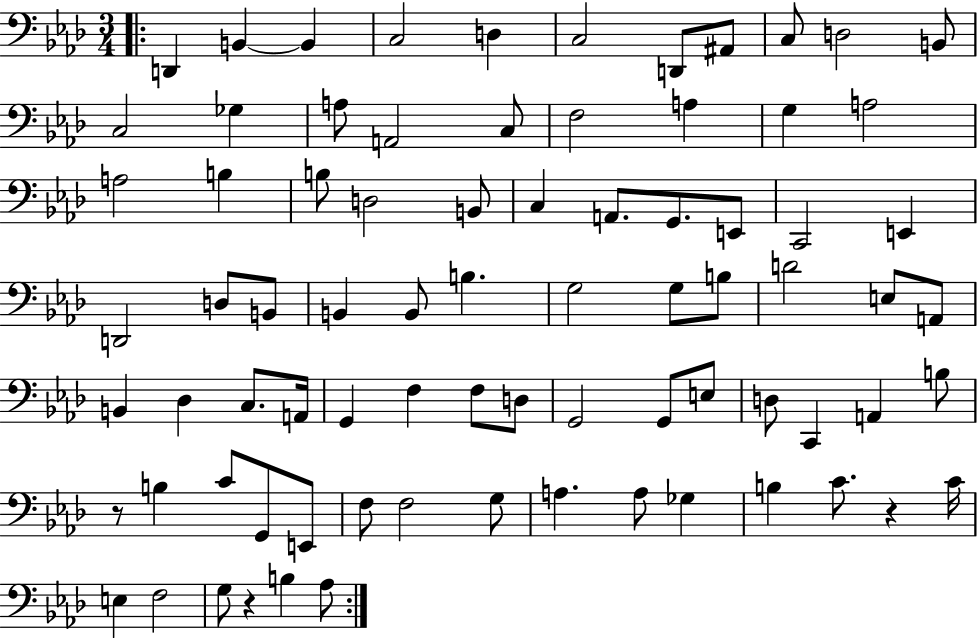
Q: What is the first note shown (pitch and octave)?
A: D2